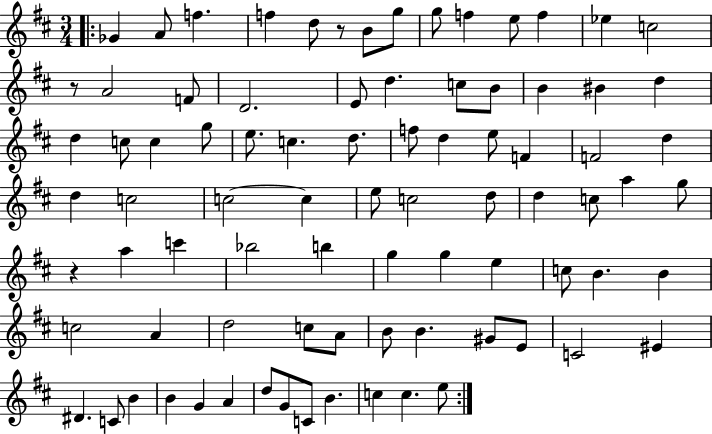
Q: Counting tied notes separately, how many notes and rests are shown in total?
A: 84